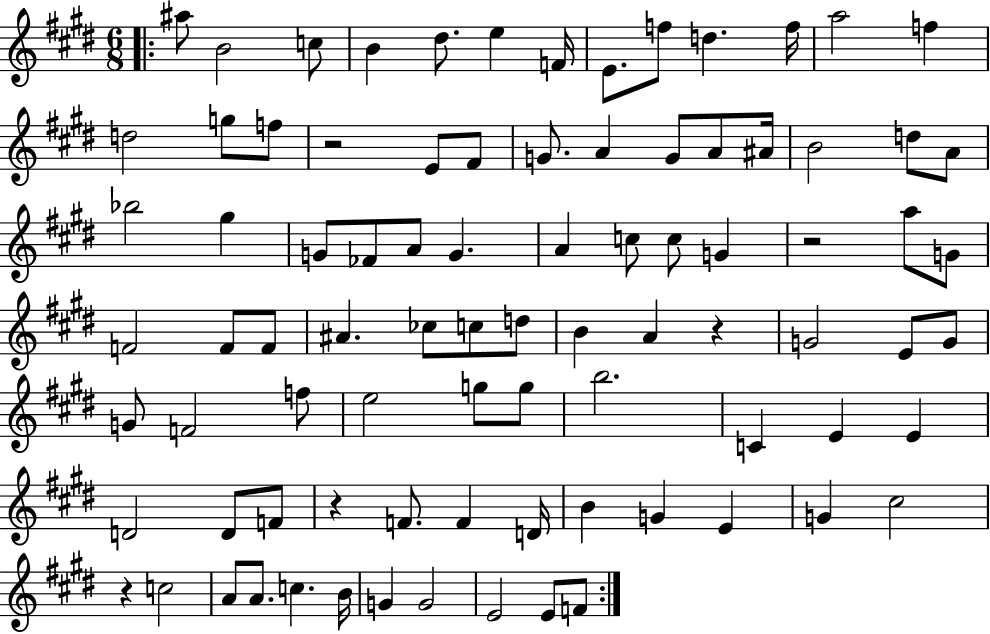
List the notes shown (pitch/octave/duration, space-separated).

A#5/e B4/h C5/e B4/q D#5/e. E5/q F4/s E4/e. F5/e D5/q. F5/s A5/h F5/q D5/h G5/e F5/e R/h E4/e F#4/e G4/e. A4/q G4/e A4/e A#4/s B4/h D5/e A4/e Bb5/h G#5/q G4/e Fb4/e A4/e G4/q. A4/q C5/e C5/e G4/q R/h A5/e G4/e F4/h F4/e F4/e A#4/q. Cb5/e C5/e D5/e B4/q A4/q R/q G4/h E4/e G4/e G4/e F4/h F5/e E5/h G5/e G5/e B5/h. C4/q E4/q E4/q D4/h D4/e F4/e R/q F4/e. F4/q D4/s B4/q G4/q E4/q G4/q C#5/h R/q C5/h A4/e A4/e. C5/q. B4/s G4/q G4/h E4/h E4/e F4/e